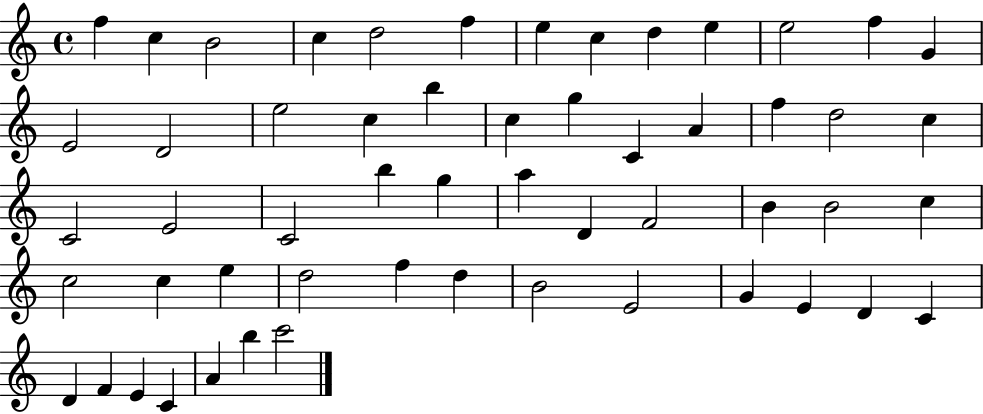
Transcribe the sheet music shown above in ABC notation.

X:1
T:
M:C
L:1/8
K:C
f2 c2 B4 | c2 d4 f2 | e2 c2 d2 e2 | e4 f2 G2 |
E4 D4 | e4 c2 b2 | c2 g2 C2 A2 | f2 d4 c2 |
C4 E4 | C4 b2 g2 | a2 D2 F4 | B2 B4 c2 |
c4 c2 e2 | d4 f2 d2 | B4 E4 | G2 E2 D2 C2 |
D2 F2 E2 C2 | A2 b2 c'4 |]